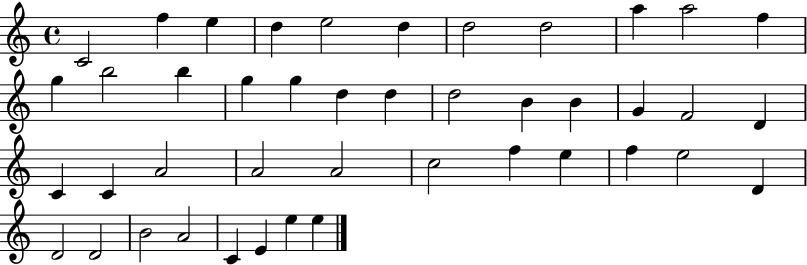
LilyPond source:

{
  \clef treble
  \time 4/4
  \defaultTimeSignature
  \key c \major
  c'2 f''4 e''4 | d''4 e''2 d''4 | d''2 d''2 | a''4 a''2 f''4 | \break g''4 b''2 b''4 | g''4 g''4 d''4 d''4 | d''2 b'4 b'4 | g'4 f'2 d'4 | \break c'4 c'4 a'2 | a'2 a'2 | c''2 f''4 e''4 | f''4 e''2 d'4 | \break d'2 d'2 | b'2 a'2 | c'4 e'4 e''4 e''4 | \bar "|."
}